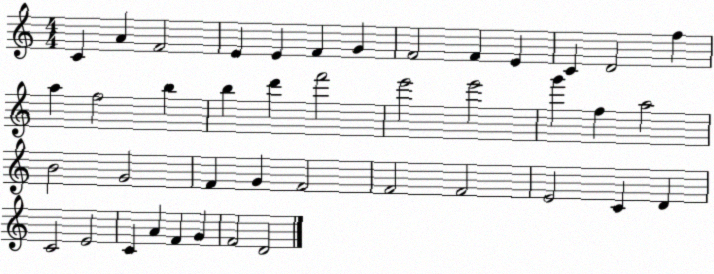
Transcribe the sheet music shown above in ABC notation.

X:1
T:
M:4/4
L:1/8
K:C
C2 A2 F4 | E2 E2 F2 G2 | F4 F2 E2 | C2 D4 f2 |
a2 f4 b2 | b2 d'2 f'4 | e'4 e'4 | g'2 f2 a4 |
B4 G4 | F2 G2 F4 | F4 F4 | E4 C2 D2 |
C4 E4 | C2 A2 F2 G2 | F4 D4 |]